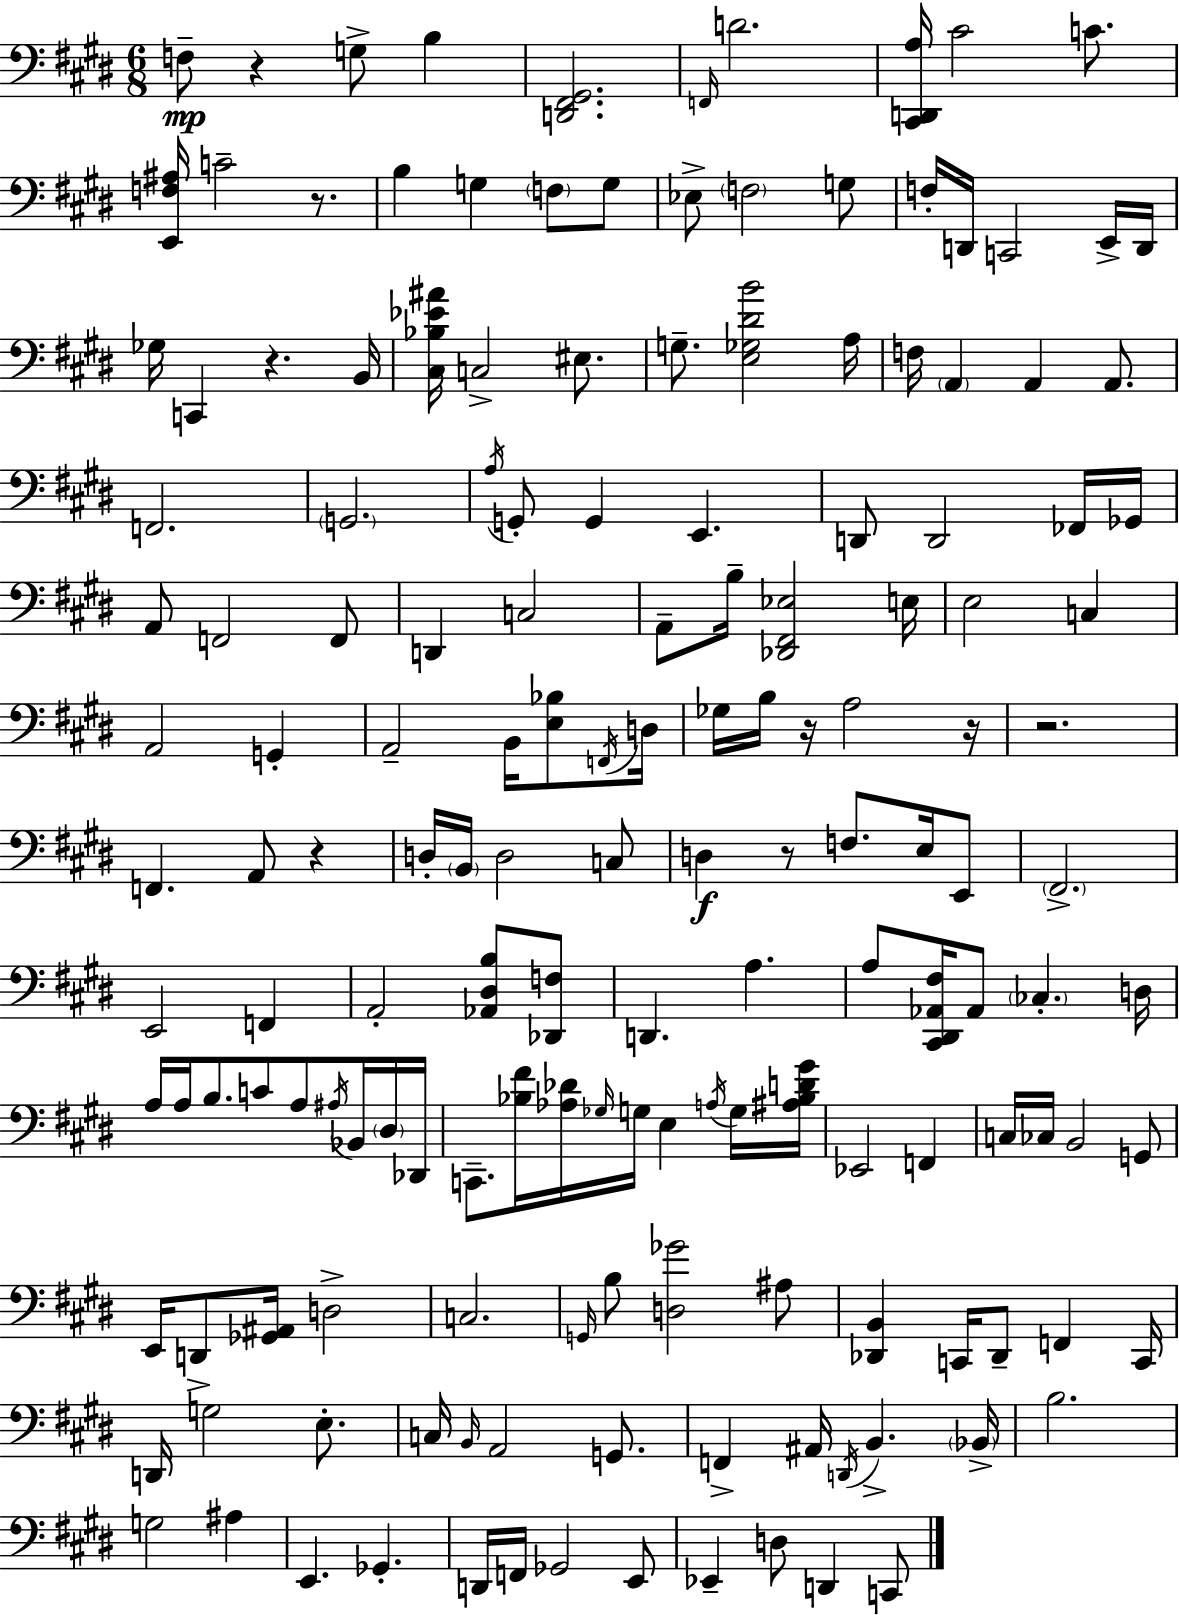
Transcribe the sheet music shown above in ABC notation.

X:1
T:
M:6/8
L:1/8
K:E clef=bass
!mp!!tenuto!=F, z2 !accent!=G, B,2 | [=D,,F,,G,,]6 | {=F,,/2} =D6 | [C,,=D,,A,]/2 C4 =C3/2 |
[E,,=F,^A,]/2 !tenuto!=C4 z3/2 | B,2 =G,2 =F, =G, | !accent!_E, =F,4 =G, | .=F,/2 =D,,/2 =C,,4 !accent!E,,/2 =D,,/2 |
_G,/2 =C,,2 z3 B,,/2 | [C,_B,_E^A]/2 !accent!=C,4 ^E,3/2 | !tenuto!=G,3/2 [E,_G,DB]4 A,/2 | =F,/2 A,,2 A,,2 A,,3/2 |
=F,,6 | =G,,6 | {/A,/2} .=G,, =G,,2 E,,3 | =D,, =D,,4 _F,,/2 _G,,/2 |
A,, =F,,4 =F,, | =D,,2 =C,4 | !tenuto!A,, !tenuto!B,/2 [_D,,F,,_E,]4 =E,/2 | E,4 =C,2 |
A,,4 .=G,,2 | !tenuto!A,,4 B,,/2 [E,_B,] {/=F,,/2} =D,/2 | _G,/2 B,/2 z/2 A,4 z/2 | z6 |
=F,,3 A,, z2 | .=D,/2 B,,/2 =D,4 =C, | !f!=D,2 z =F,3/2 E,/2 E,, | !accent!F,,6 |
E,,4 =F,,2 | .A,,4 [_A,,D,B,] [_D,,=F,] | =D,,3 A,3 | A, [C,,D,,_A,,F,]/2 _A,, ._C,3 =D,/2 |
A,/2 A,/2 B,3/2 =C A, {/^A,/2} _B,,/2 D,/2 _D,,/2 | !tenuto!=C,,3/2 [_B,F]/2 [_A,_D]/2 {_G,/2} =G,/2 E,2 {/=A,/2} =G,/2 [^A,_B,=D^G]/2 | _E,,4 =F,,2 | =C,/2 _C,/2 B,,4 =G,, |
E,,/2 !accent!=D,, [_G,,^A,,]/2 !accent!=D,4 | =C,6 | {=G,,/2} B, [=D,_G]4 ^A, | [_D,,B,,]2 =C,,/2 !tenuto!_D,, =F,,2 =C,,/2 |
=D,,/2 =G,4 .E,3/2 | =C,/2 {B,,/2} A,,4 =G,,3/2 | !accent!=F,,2 ^A,,/2 {/=D,,/2} !accent!B,,3 !accent!_B,,/2 | B,6 |
=G,4 ^A,2 | E,,3 ._G,,3 | =D,,/2 =F,,/2 _G,,4 E,, | !tenuto!_E,,2 =D, =D,,2 =C,, |]